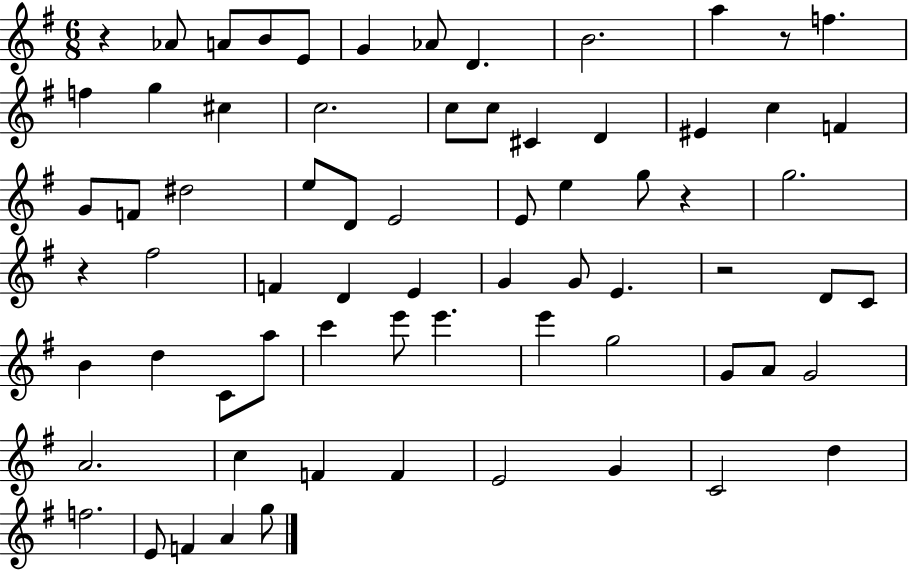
R/q Ab4/e A4/e B4/e E4/e G4/q Ab4/e D4/q. B4/h. A5/q R/e F5/q. F5/q G5/q C#5/q C5/h. C5/e C5/e C#4/q D4/q E#4/q C5/q F4/q G4/e F4/e D#5/h E5/e D4/e E4/h E4/e E5/q G5/e R/q G5/h. R/q F#5/h F4/q D4/q E4/q G4/q G4/e E4/q. R/h D4/e C4/e B4/q D5/q C4/e A5/e C6/q E6/e E6/q. E6/q G5/h G4/e A4/e G4/h A4/h. C5/q F4/q F4/q E4/h G4/q C4/h D5/q F5/h. E4/e F4/q A4/q G5/e